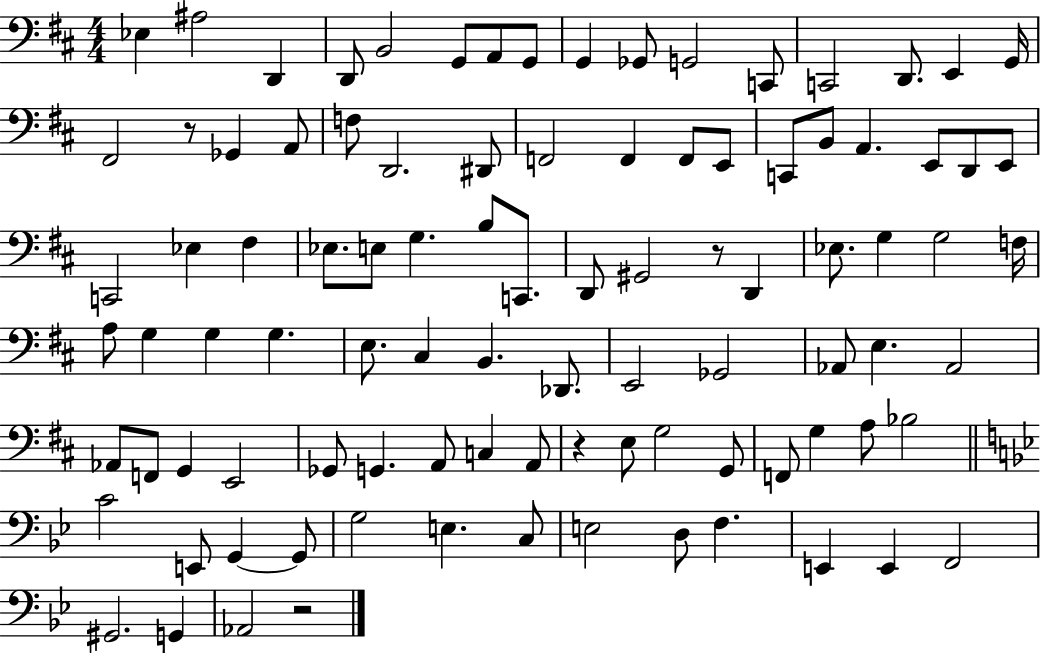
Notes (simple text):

Eb3/q A#3/h D2/q D2/e B2/h G2/e A2/e G2/e G2/q Gb2/e G2/h C2/e C2/h D2/e. E2/q G2/s F#2/h R/e Gb2/q A2/e F3/e D2/h. D#2/e F2/h F2/q F2/e E2/e C2/e B2/e A2/q. E2/e D2/e E2/e C2/h Eb3/q F#3/q Eb3/e. E3/e G3/q. B3/e C2/e. D2/e G#2/h R/e D2/q Eb3/e. G3/q G3/h F3/s A3/e G3/q G3/q G3/q. E3/e. C#3/q B2/q. Db2/e. E2/h Gb2/h Ab2/e E3/q. Ab2/h Ab2/e F2/e G2/q E2/h Gb2/e G2/q. A2/e C3/q A2/e R/q E3/e G3/h G2/e F2/e G3/q A3/e Bb3/h C4/h E2/e G2/q G2/e G3/h E3/q. C3/e E3/h D3/e F3/q. E2/q E2/q F2/h G#2/h. G2/q Ab2/h R/h